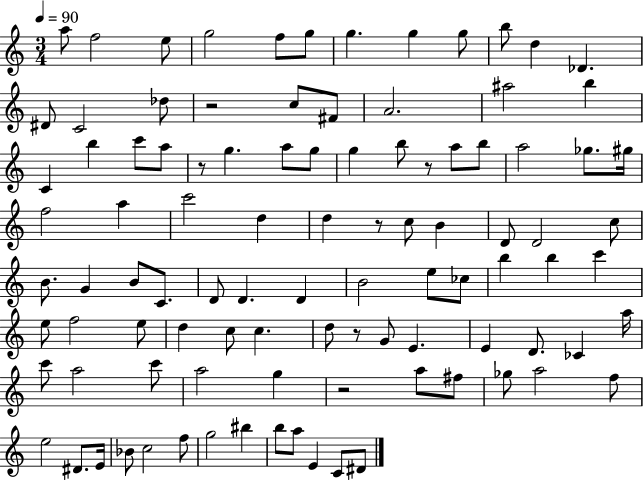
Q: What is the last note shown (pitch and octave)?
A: D#4